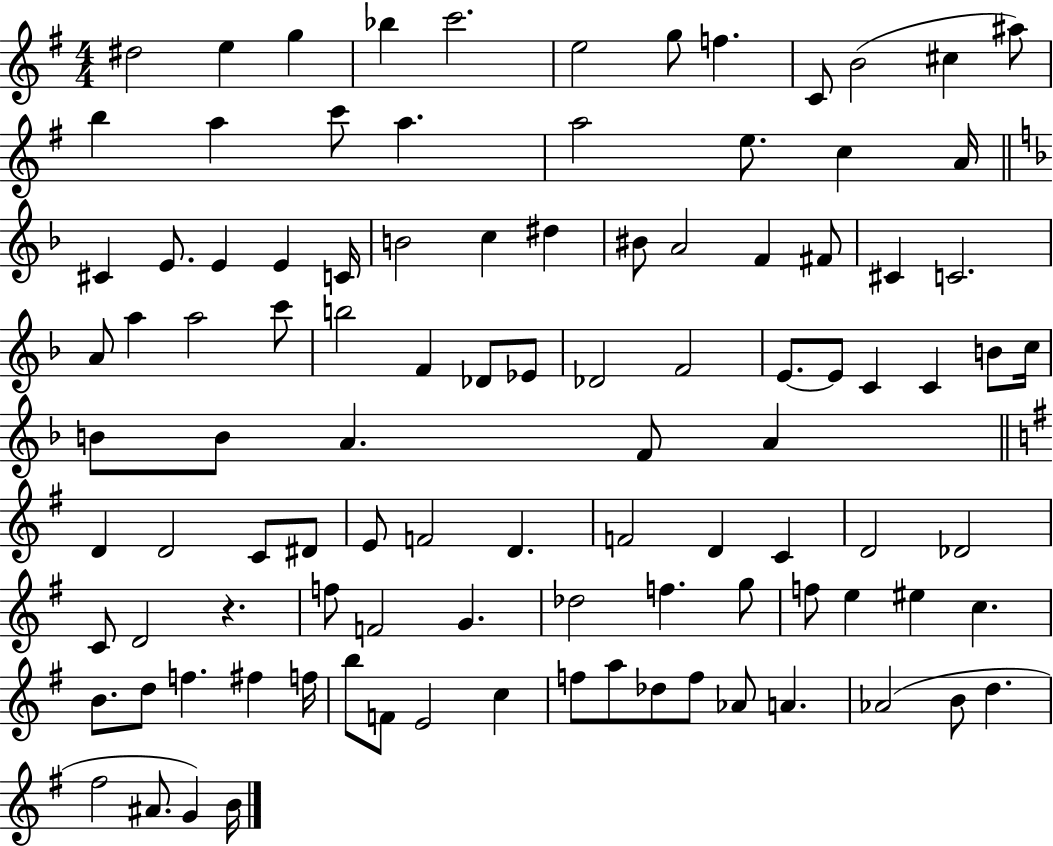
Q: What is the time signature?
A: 4/4